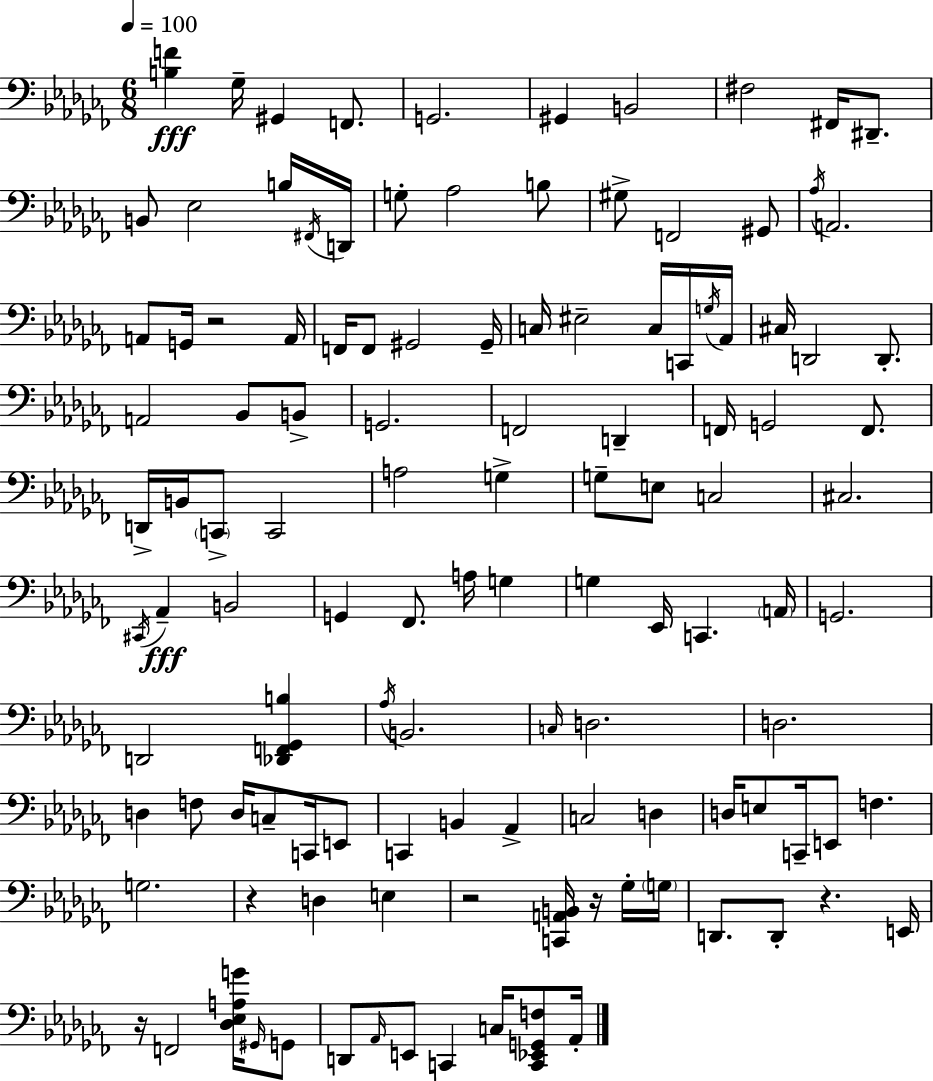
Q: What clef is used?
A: bass